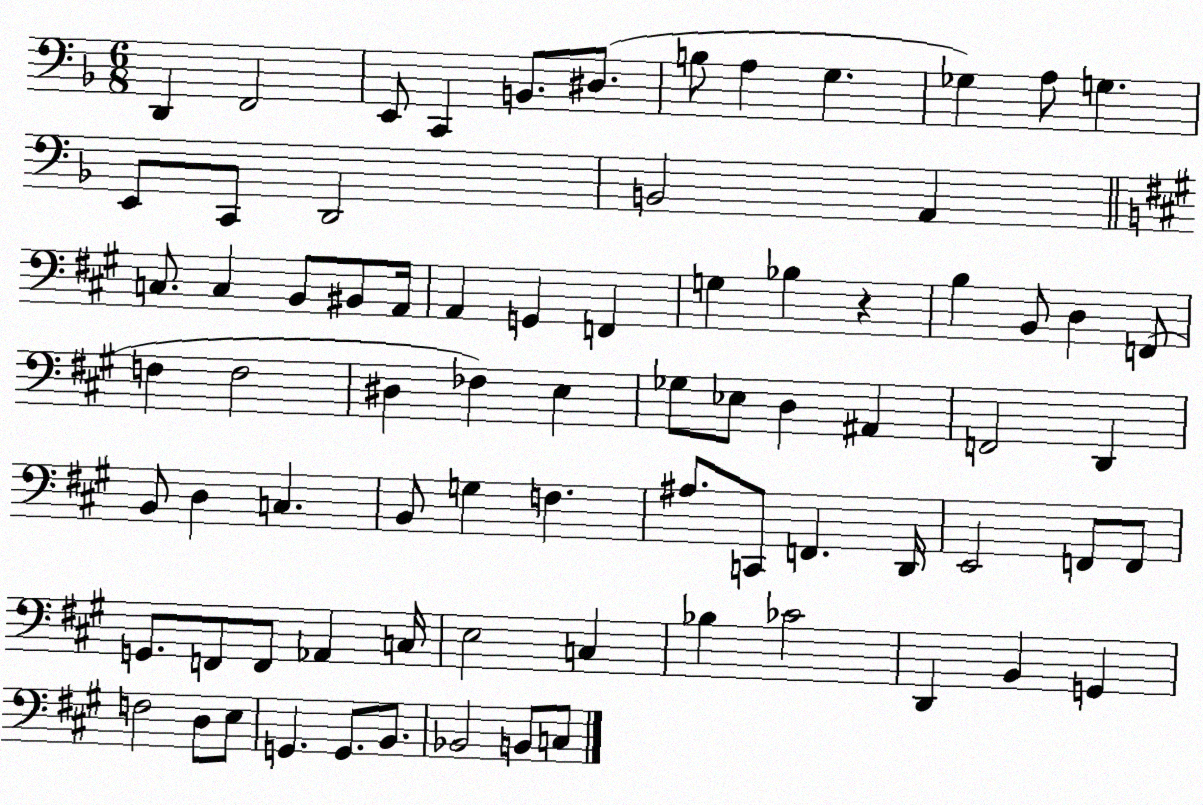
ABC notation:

X:1
T:
M:6/8
L:1/8
K:F clef=bass
D,,2 F,,4 | E,, C,,2 =B,,3/2 (^D,3/2 | =B, A,2 G,3 | _G,2) A, =G,3 |
E,, C,, D,,4 | =B,,4 A,,2 ||
K:A clef=bass
=C,3/2 =C,2 B,, ^B,, A,,/2 | A,,2 =G,,2 =F,,2 | =G,2 _B,2 z2 | B,2 B,, D,2 (=F,, |
=F,2 =F,4 | ^D,2 _F,2) E,2 | _G, _E, D,2 ^A,,2 | =F,,4 D,,2 |
B,, D,2 =C,3 | B,, =G,2 =F,3 | ^A,3/2 =C,, =F,,3 D,,/2 | E,,4 =F,, =F,, |
=G,,3/2 =F,, =F,, _A,,2 =C,/2 | E,4 =C,2 | _B,2 _C4 | D,,2 B,,2 =G,,2 |
=F,4 D, E, | =G,,3 =G,,3/2 B,,3/2 | _B,,4 =B,, =C, |]